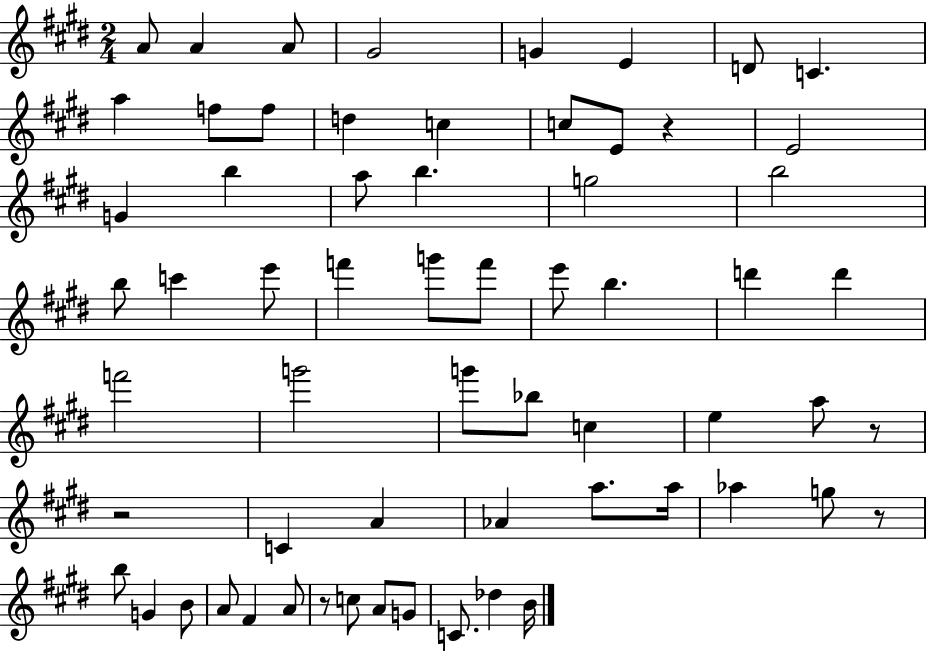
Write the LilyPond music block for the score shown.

{
  \clef treble
  \numericTimeSignature
  \time 2/4
  \key e \major
  a'8 a'4 a'8 | gis'2 | g'4 e'4 | d'8 c'4. | \break a''4 f''8 f''8 | d''4 c''4 | c''8 e'8 r4 | e'2 | \break g'4 b''4 | a''8 b''4. | g''2 | b''2 | \break b''8 c'''4 e'''8 | f'''4 g'''8 f'''8 | e'''8 b''4. | d'''4 d'''4 | \break f'''2 | g'''2 | g'''8 bes''8 c''4 | e''4 a''8 r8 | \break r2 | c'4 a'4 | aes'4 a''8. a''16 | aes''4 g''8 r8 | \break b''8 g'4 b'8 | a'8 fis'4 a'8 | r8 c''8 a'8 g'8 | c'8. des''4 b'16 | \break \bar "|."
}